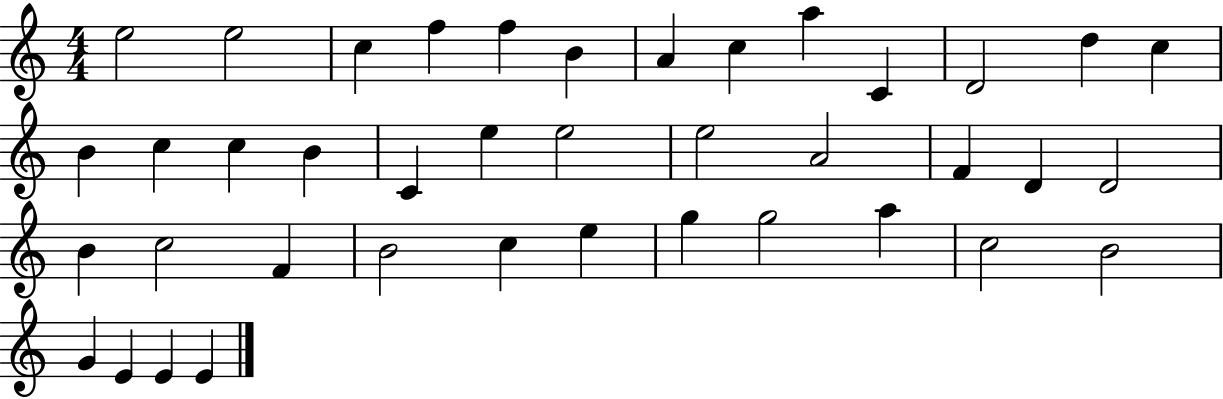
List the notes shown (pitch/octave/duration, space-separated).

E5/h E5/h C5/q F5/q F5/q B4/q A4/q C5/q A5/q C4/q D4/h D5/q C5/q B4/q C5/q C5/q B4/q C4/q E5/q E5/h E5/h A4/h F4/q D4/q D4/h B4/q C5/h F4/q B4/h C5/q E5/q G5/q G5/h A5/q C5/h B4/h G4/q E4/q E4/q E4/q